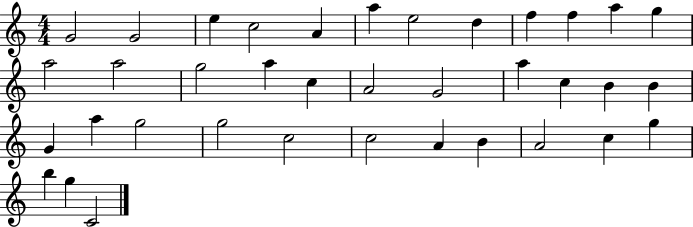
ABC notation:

X:1
T:
M:4/4
L:1/8
K:C
G4 G4 | e2 c4 A2 | a2 e4 d2 | f2 f2 a2 g2 |
a4 a4 | g4 a2 c2 | A4 G4 | a2 c2 B2 B2 |
G2 a2 g4 | g4 c4 | c4 A2 B2 | A4 c2 g2 |
b2 g2 C4 |]